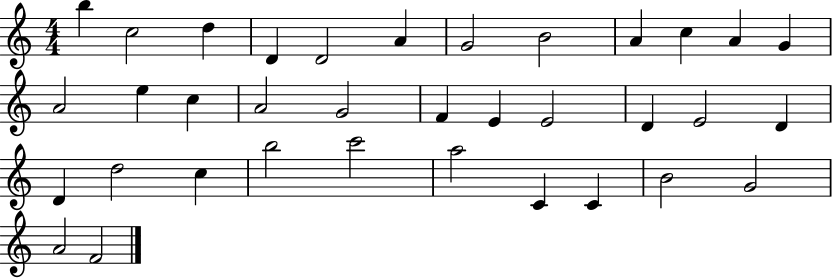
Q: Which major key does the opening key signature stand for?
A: C major